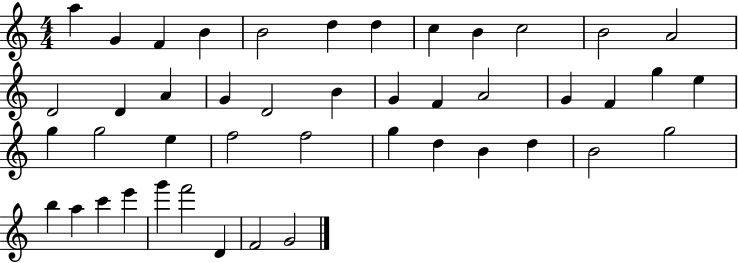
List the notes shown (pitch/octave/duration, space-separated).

A5/q G4/q F4/q B4/q B4/h D5/q D5/q C5/q B4/q C5/h B4/h A4/h D4/h D4/q A4/q G4/q D4/h B4/q G4/q F4/q A4/h G4/q F4/q G5/q E5/q G5/q G5/h E5/q F5/h F5/h G5/q D5/q B4/q D5/q B4/h G5/h B5/q A5/q C6/q E6/q G6/q F6/h D4/q F4/h G4/h